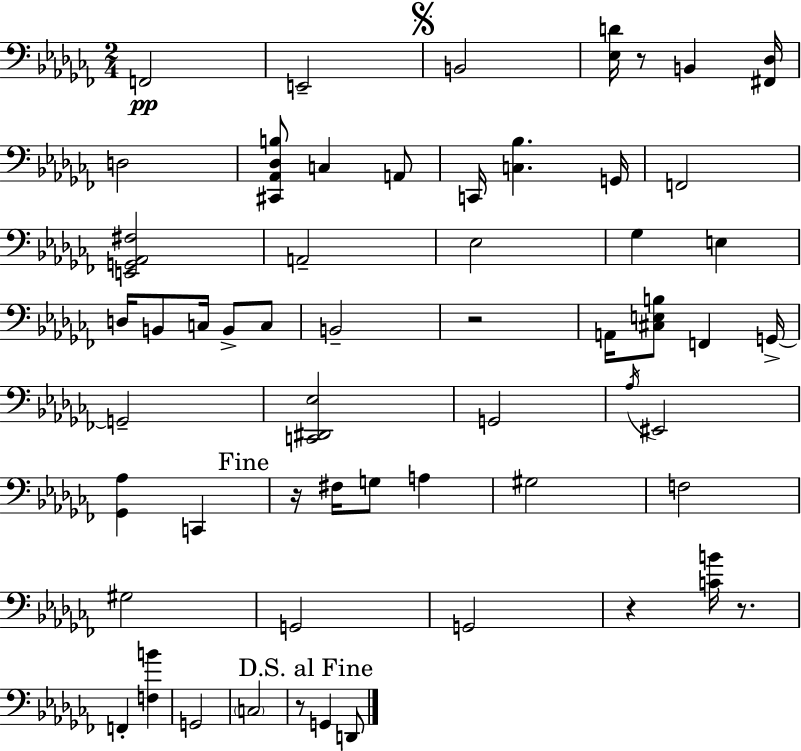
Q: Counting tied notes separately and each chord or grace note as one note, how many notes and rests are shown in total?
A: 57